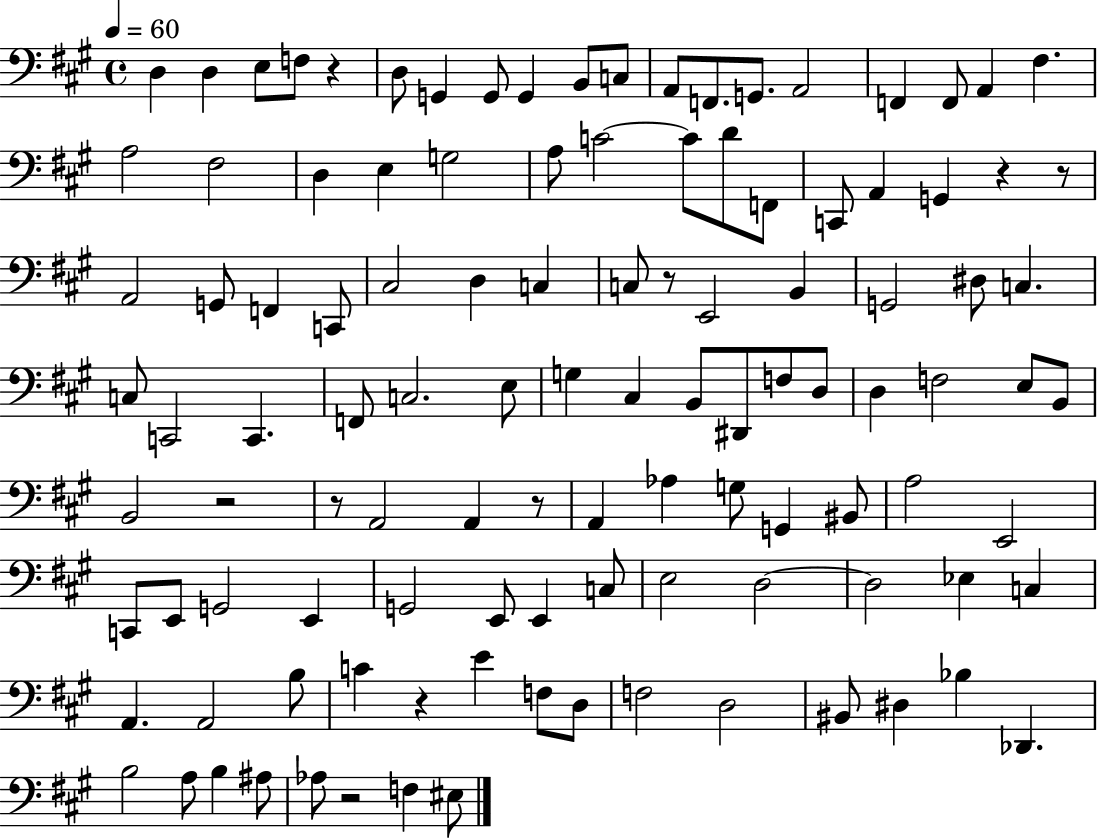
X:1
T:
M:C
L:1/8
Q:1/4=60
K:A clef=bass
D,2 D,2 E, =F, z2 | D, =G,,2 =G,, =G,,2 B,, =C, | A,, =F,,3/2 =G,,3/2 A,,4 | =F,,2 =F,, A,,2 ^F,3 |
A,4 F,4 | D,2 E,2 =G,4 | A, =C4- =C D =F,, | =C,, A,,2 =G,,2 z2 z |
A,,4 =G,, =F,,2 =C,, | C,4 D,2 =C,2 | =C, z E,,4 B,,2 | =G,,4 ^D, =C,3 |
=C, =C,,4 =C,,3 | =F,, =C,6 E, | =G,2 C,2 B,, ^D,, =F, =D, | D,2 =F,4 E, B,, |
B,,4 z4 | z A,,4 A,,2 z | A,,2 _A,2 =G, =G,,2 ^B,, | A,4 E,,4 |
=C,, E,, =G,,4 E,,2 | =G,,4 E,, E,,2 =C, | E,4 D,4- | D,4 _E,2 =C,2 |
A,,3 A,,4 B, | =C2 z2 E2 =F, D, | =F,4 D,4 | ^B,, ^D,2 _B,2 _D,,3 |
B,4 A, B,2 ^A, | _A, z4 =F,2 ^E, |]